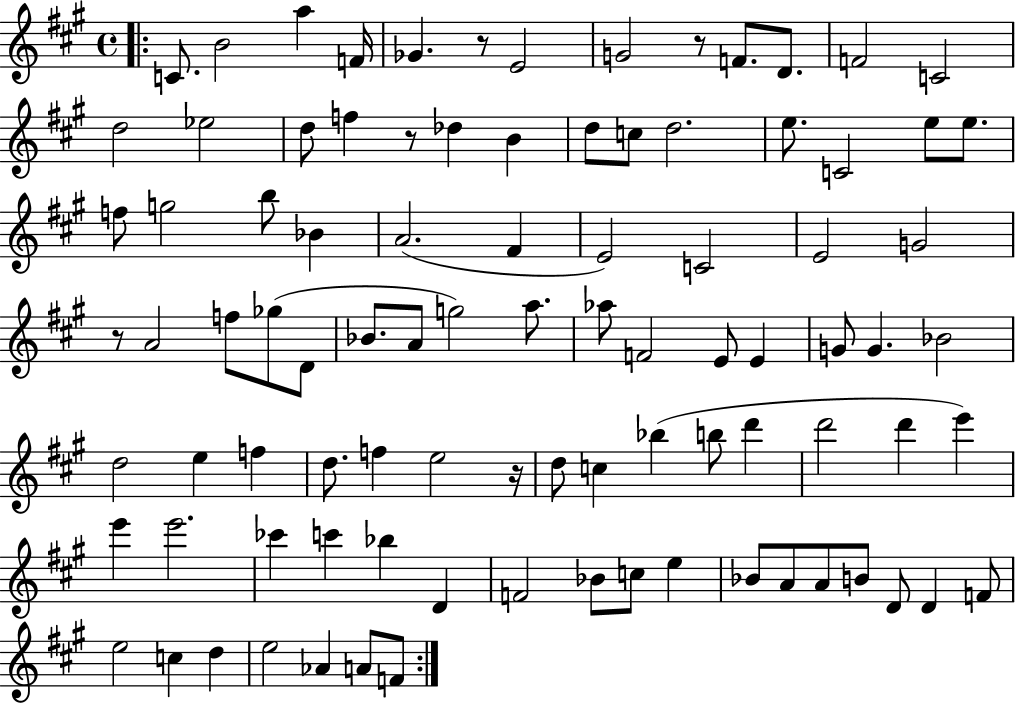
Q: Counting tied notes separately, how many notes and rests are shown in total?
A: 92